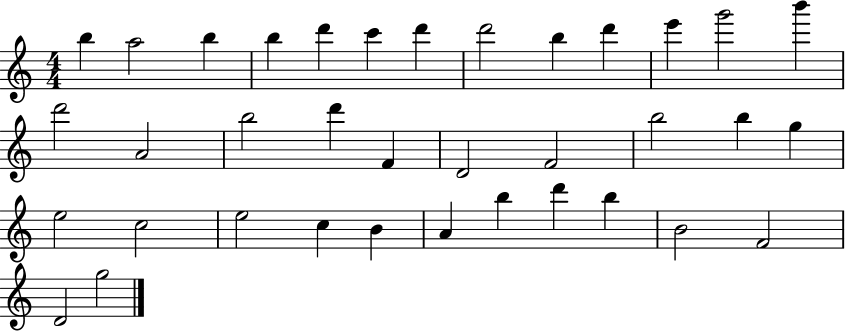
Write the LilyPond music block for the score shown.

{
  \clef treble
  \numericTimeSignature
  \time 4/4
  \key c \major
  b''4 a''2 b''4 | b''4 d'''4 c'''4 d'''4 | d'''2 b''4 d'''4 | e'''4 g'''2 b'''4 | \break d'''2 a'2 | b''2 d'''4 f'4 | d'2 f'2 | b''2 b''4 g''4 | \break e''2 c''2 | e''2 c''4 b'4 | a'4 b''4 d'''4 b''4 | b'2 f'2 | \break d'2 g''2 | \bar "|."
}